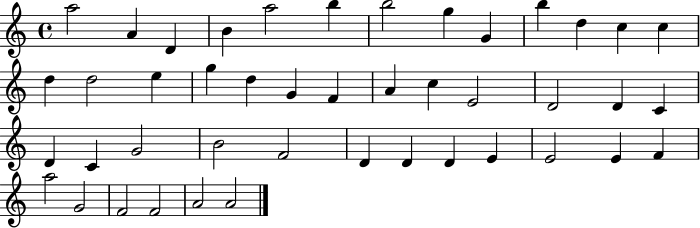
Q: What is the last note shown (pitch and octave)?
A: A4